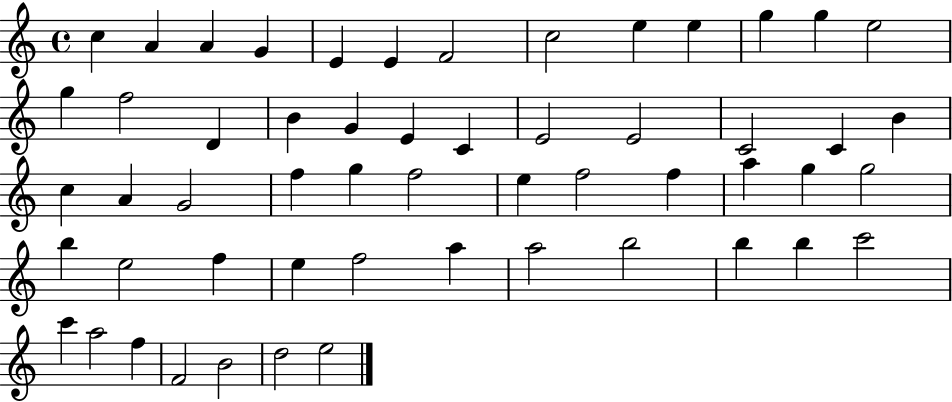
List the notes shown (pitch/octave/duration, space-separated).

C5/q A4/q A4/q G4/q E4/q E4/q F4/h C5/h E5/q E5/q G5/q G5/q E5/h G5/q F5/h D4/q B4/q G4/q E4/q C4/q E4/h E4/h C4/h C4/q B4/q C5/q A4/q G4/h F5/q G5/q F5/h E5/q F5/h F5/q A5/q G5/q G5/h B5/q E5/h F5/q E5/q F5/h A5/q A5/h B5/h B5/q B5/q C6/h C6/q A5/h F5/q F4/h B4/h D5/h E5/h